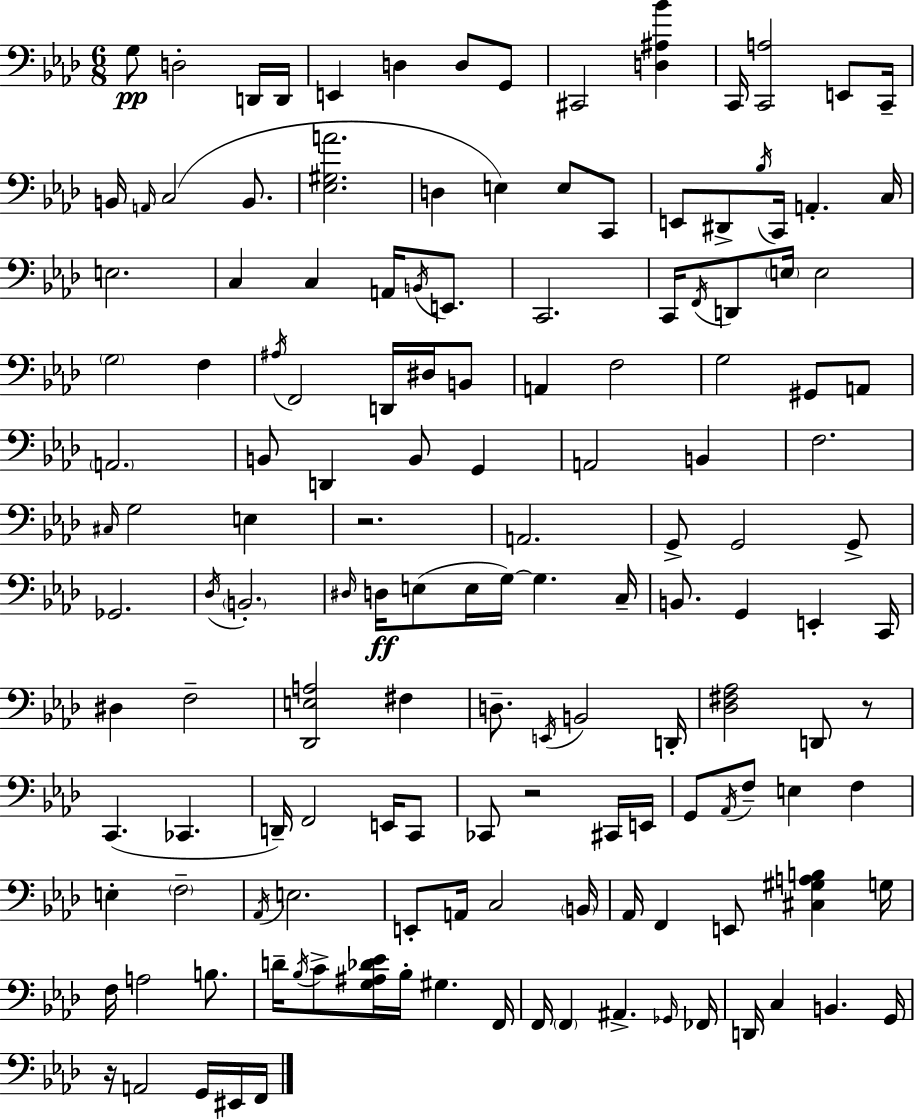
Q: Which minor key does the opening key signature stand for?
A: F minor